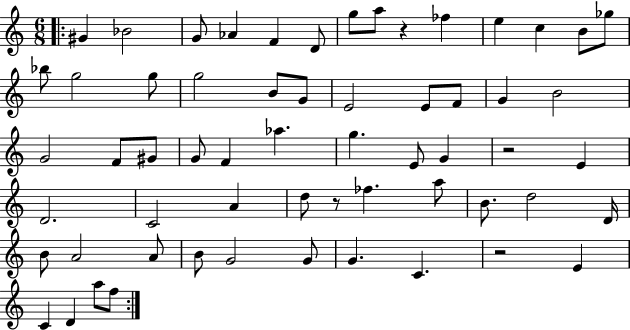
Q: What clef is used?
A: treble